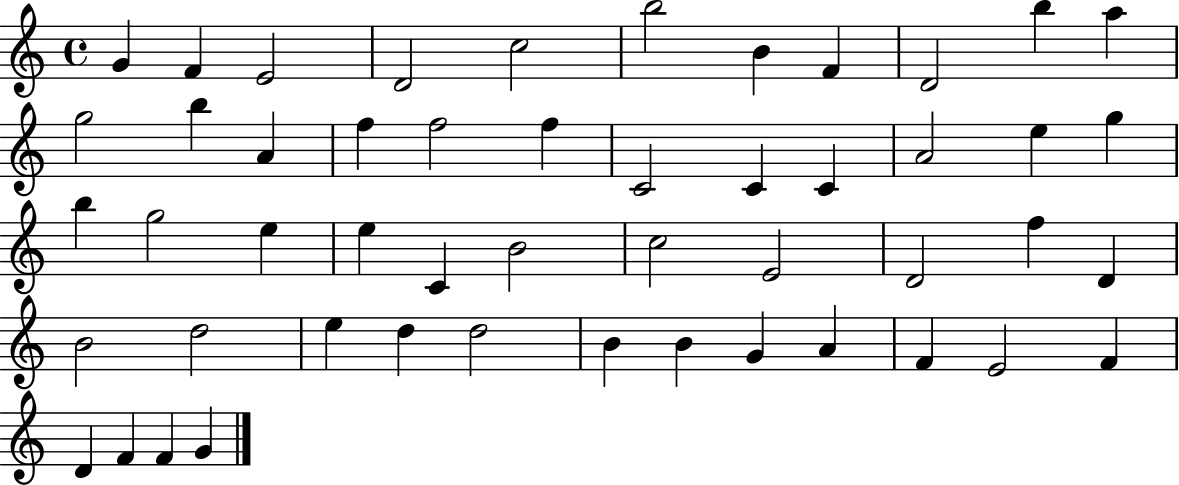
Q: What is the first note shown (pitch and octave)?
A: G4